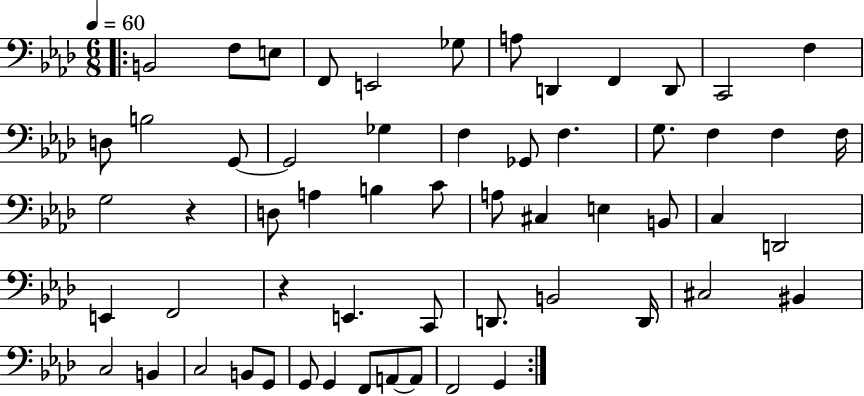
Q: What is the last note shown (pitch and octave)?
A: G2